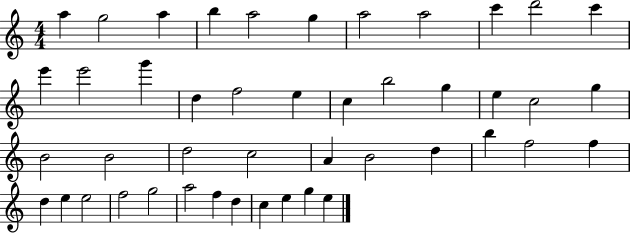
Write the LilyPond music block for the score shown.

{
  \clef treble
  \numericTimeSignature
  \time 4/4
  \key c \major
  a''4 g''2 a''4 | b''4 a''2 g''4 | a''2 a''2 | c'''4 d'''2 c'''4 | \break e'''4 e'''2 g'''4 | d''4 f''2 e''4 | c''4 b''2 g''4 | e''4 c''2 g''4 | \break b'2 b'2 | d''2 c''2 | a'4 b'2 d''4 | b''4 f''2 f''4 | \break d''4 e''4 e''2 | f''2 g''2 | a''2 f''4 d''4 | c''4 e''4 g''4 e''4 | \break \bar "|."
}